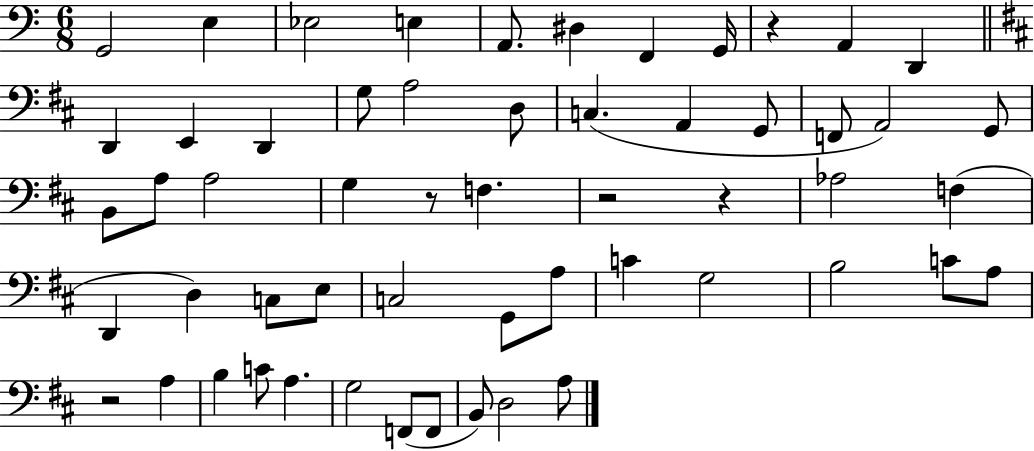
G2/h E3/q Eb3/h E3/q A2/e. D#3/q F2/q G2/s R/q A2/q D2/q D2/q E2/q D2/q G3/e A3/h D3/e C3/q. A2/q G2/e F2/e A2/h G2/e B2/e A3/e A3/h G3/q R/e F3/q. R/h R/q Ab3/h F3/q D2/q D3/q C3/e E3/e C3/h G2/e A3/e C4/q G3/h B3/h C4/e A3/e R/h A3/q B3/q C4/e A3/q. G3/h F2/e F2/e B2/e D3/h A3/e